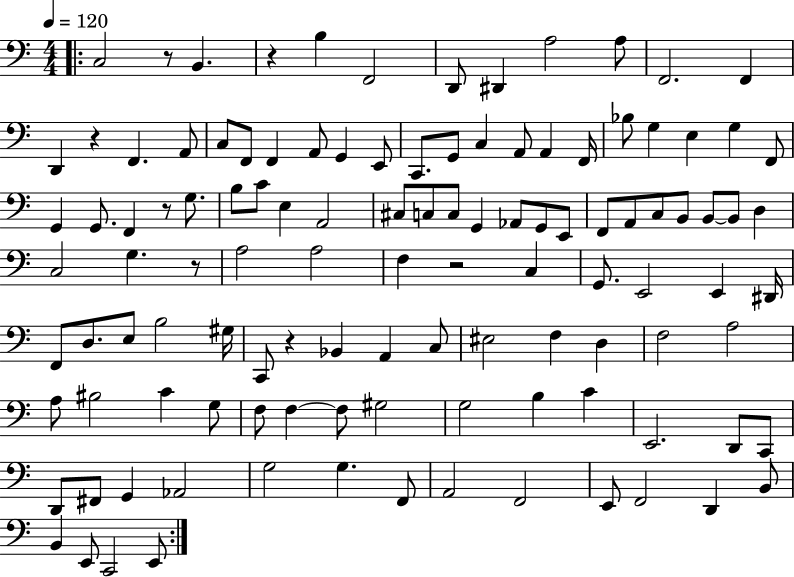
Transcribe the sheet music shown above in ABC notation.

X:1
T:
M:4/4
L:1/8
Q:1/4=120
K:C clef=bass
|: C,4 z B,,3 | z2 B,2 F,,4 | D,, ^D,,2 A,4 A, | F,,6 F,,2 |
D,,2 z2 F,,3 A,, | C, F,, F,,2 A,, G,,2 E,, | C,,3/2 G,, C,2 A,, A,,2 F,,/2 | _B, G,2 E,2 G,2 F,, |
G,,2 G,,3/2 F,,2 z G,3/2 | B, C E,2 A,,4 | ^C, =C, =C, G,,2 _A,, G,, E,, | F,, A,, C, B,, B,,- B,, D,2 |
C,4 G,3 z | A,4 A,4 | F,2 z4 C,2 | G,,3/2 E,,4 E,,2 ^D,,/2 |
F,, D,3/2 E, B,4 ^G,/2 | C,, z2 _B,,2 A,,2 C, | ^E,4 F,2 D,2 | F,4 A,4 |
A, ^B,4 C2 G, | F, F,2- F, ^G,4 | G,4 B,2 C2 | E,,6 D,, C,, |
D,, ^F,, G,,2 _A,,4 | G,4 G,3 F,, | A,,4 F,,4 | E,, F,,4 D,,2 B,, |
B,,2 E,, C,,4 E,, :|